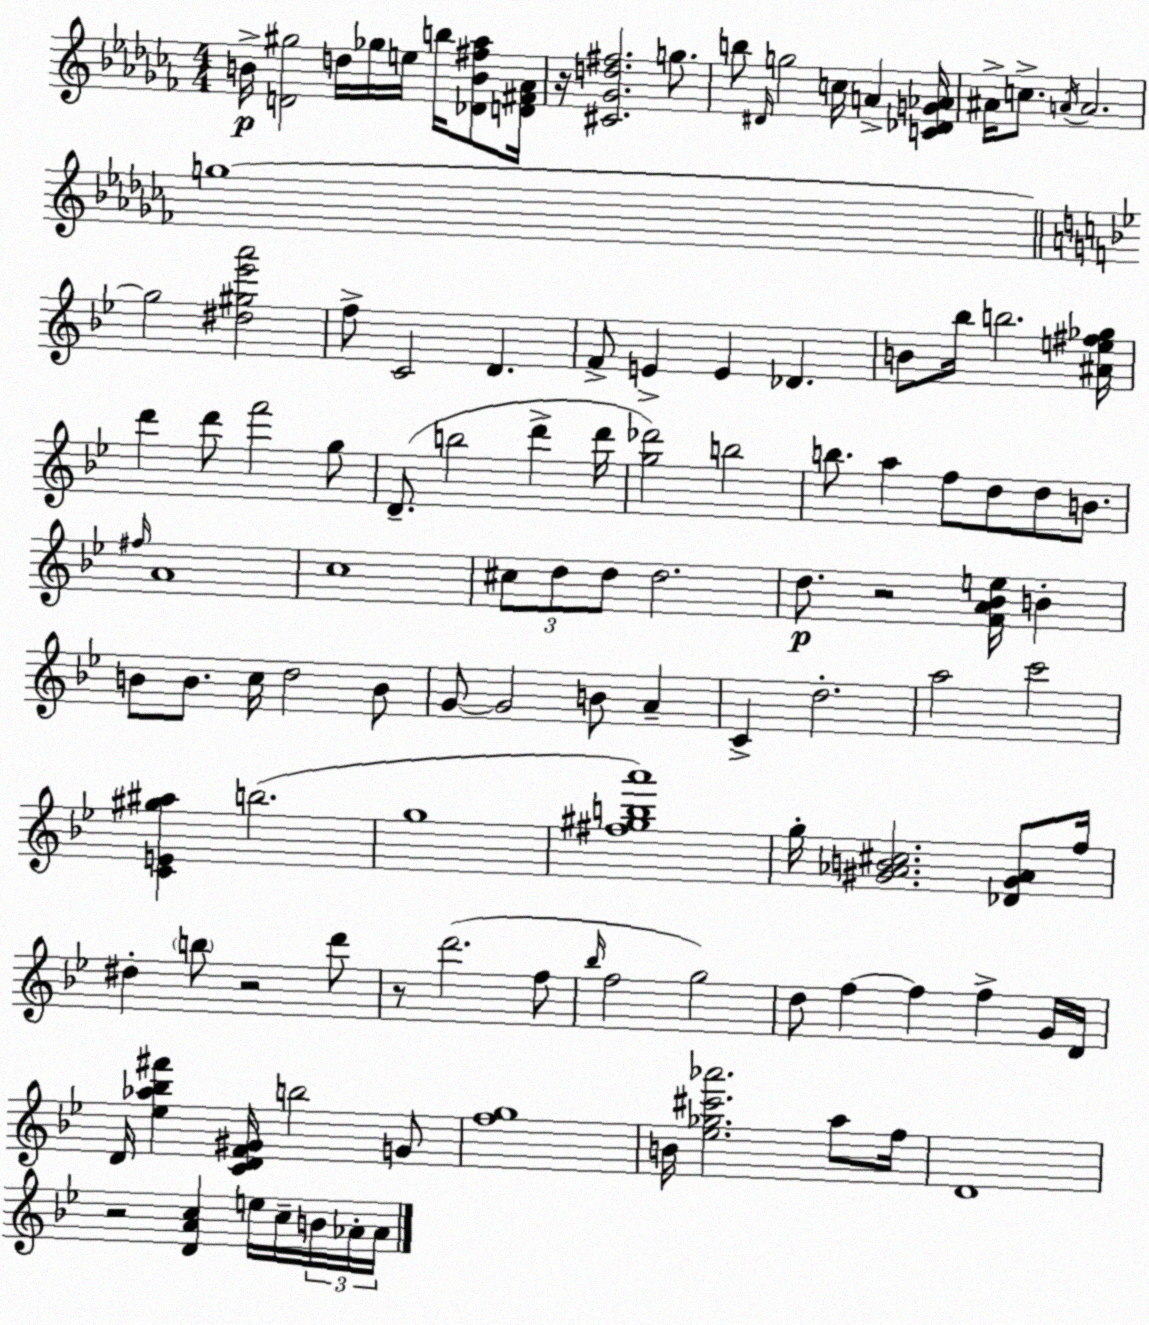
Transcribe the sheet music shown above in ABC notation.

X:1
T:
M:4/4
L:1/8
K:Abm
!p!!accent!=B/2 [=D^g]4 =d/2 _g/2 =e/2 =b/2 [_D=B^fa] [=D^FA]/2 | z/2 [^CG=d^f]6 =g3/2 | =b {^D/2} =g4 =c/2 !accent!=A2 [=C_D=G_A]/2 | !accent!^A/2 !accent!=c3/2 {/=A/2} =A6 |
=g8- ||
K:Bb
g4 [^d^ge'a']4 | !accent!f C4 D3 | !accent!F !accent!=E2 =E2 _D3 | =B _b/2 =b6 [^A=e^f_g]/2 |
d'2 d' f'4 g | (!tenuto!D3/2 =b4 !accent!d'2 d'/2 | [g_d']4) =b4 | =b3/2 a2 f d d =B3/2 |
{^f/2} A8 | c8 | (3^c d d d6 | !p!d3/2 z4 [FAB=e]/2 .=B2 |
=B =B3/2 c/2 d4 =B | G- G4 =B !tenuto!A2 | !accent!C2 .d6 | a4 c'4 |
[C=E^g^a]2 (=b6 | g8 | [^f^g=ba']8) | .g/2 [^G_A=B^c]6 [_D^G_A] f/2 |
.^d2 =b z4 =d' | z (d'6 f | {b/2} f4 g4) | d f2- f2 !accent!f2 G/2 D/2 |
D/2 [e_ab^f']2 [CD=F^G]/2 =b4 =G | [fg]8 | =B/2 [e_g^c'_a']6 =a f/2 | D8 |
z4 [DAc]2 =e/2 !tenuto!c/2 (3=B/2 ._A/2 _A/2 |]